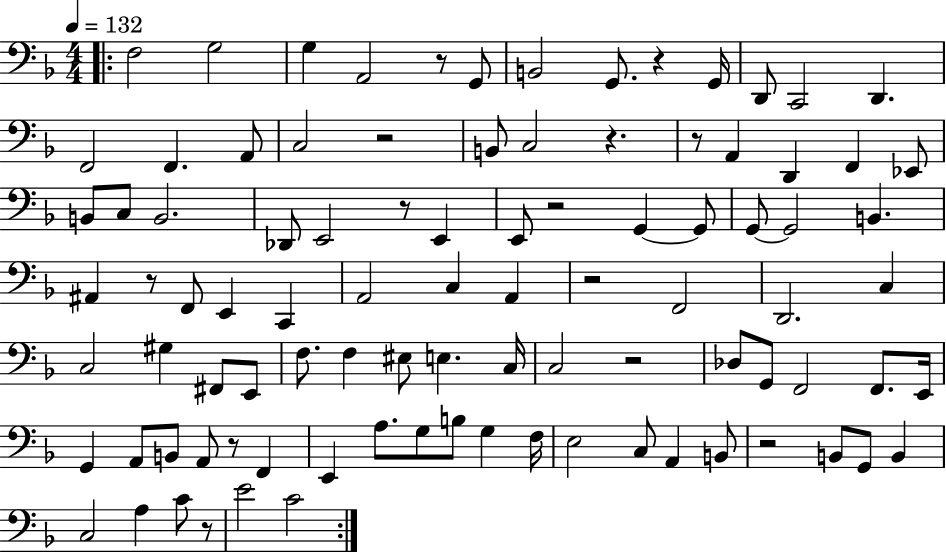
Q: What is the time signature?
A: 4/4